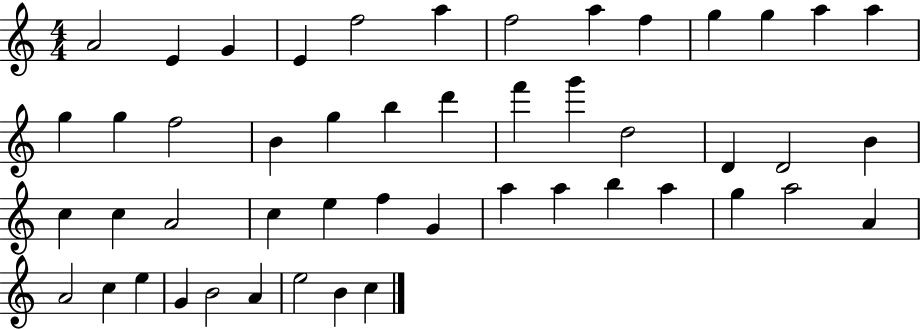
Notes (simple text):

A4/h E4/q G4/q E4/q F5/h A5/q F5/h A5/q F5/q G5/q G5/q A5/q A5/q G5/q G5/q F5/h B4/q G5/q B5/q D6/q F6/q G6/q D5/h D4/q D4/h B4/q C5/q C5/q A4/h C5/q E5/q F5/q G4/q A5/q A5/q B5/q A5/q G5/q A5/h A4/q A4/h C5/q E5/q G4/q B4/h A4/q E5/h B4/q C5/q